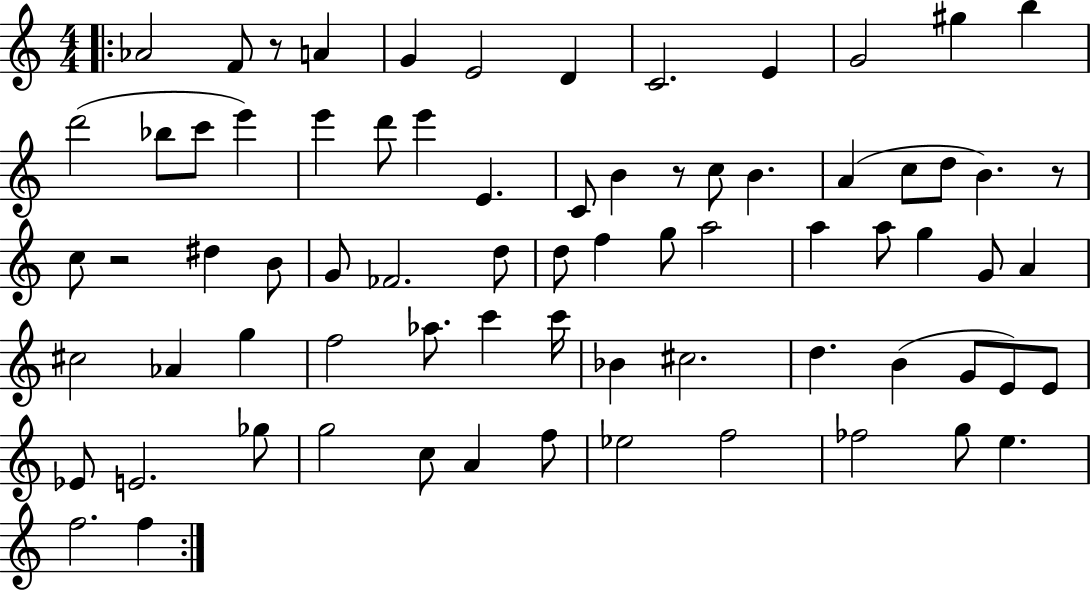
{
  \clef treble
  \numericTimeSignature
  \time 4/4
  \key c \major
  \repeat volta 2 { \bar ".|:" aes'2 f'8 r8 a'4 | g'4 e'2 d'4 | c'2. e'4 | g'2 gis''4 b''4 | \break d'''2( bes''8 c'''8 e'''4) | e'''4 d'''8 e'''4 e'4. | c'8 b'4 r8 c''8 b'4. | a'4( c''8 d''8 b'4.) r8 | \break c''8 r2 dis''4 b'8 | g'8 fes'2. d''8 | d''8 f''4 g''8 a''2 | a''4 a''8 g''4 g'8 a'4 | \break cis''2 aes'4 g''4 | f''2 aes''8. c'''4 c'''16 | bes'4 cis''2. | d''4. b'4( g'8 e'8) e'8 | \break ees'8 e'2. ges''8 | g''2 c''8 a'4 f''8 | ees''2 f''2 | fes''2 g''8 e''4. | \break f''2. f''4 | }
}